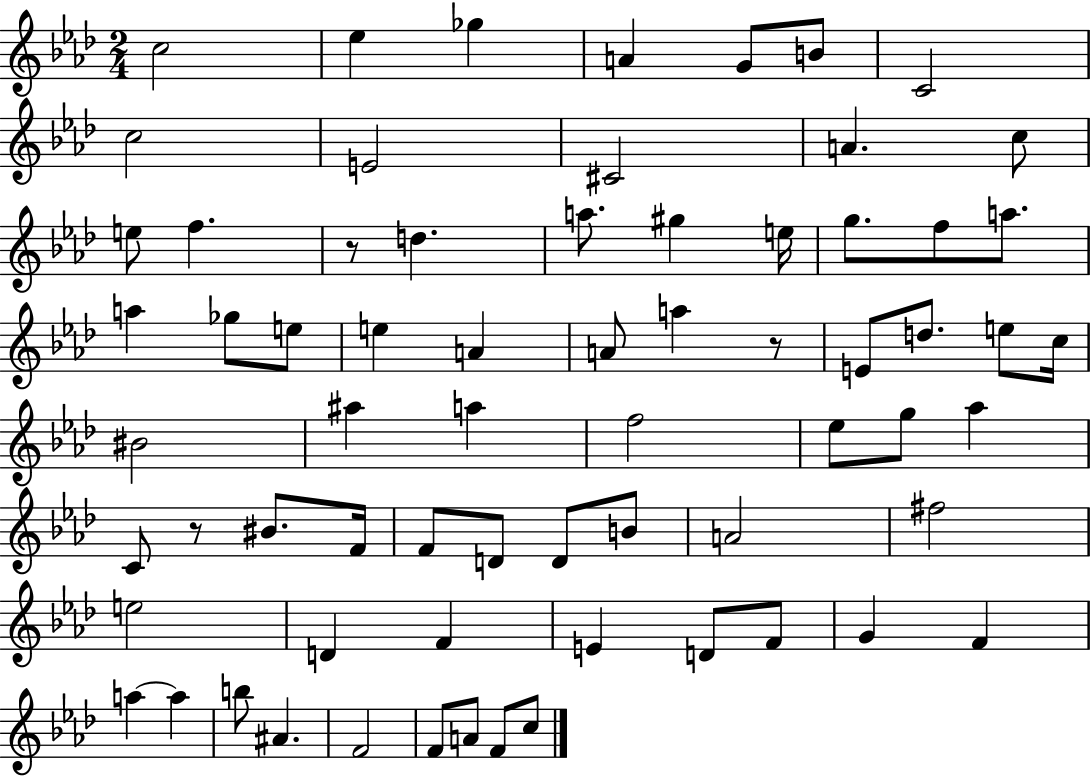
C5/h Eb5/q Gb5/q A4/q G4/e B4/e C4/h C5/h E4/h C#4/h A4/q. C5/e E5/e F5/q. R/e D5/q. A5/e. G#5/q E5/s G5/e. F5/e A5/e. A5/q Gb5/e E5/e E5/q A4/q A4/e A5/q R/e E4/e D5/e. E5/e C5/s B#4/h A#5/q A5/q F5/h Eb5/e G5/e Ab5/q C4/e R/e B#4/e. F4/s F4/e D4/e D4/e B4/e A4/h F#5/h E5/h D4/q F4/q E4/q D4/e F4/e G4/q F4/q A5/q A5/q B5/e A#4/q. F4/h F4/e A4/e F4/e C5/e